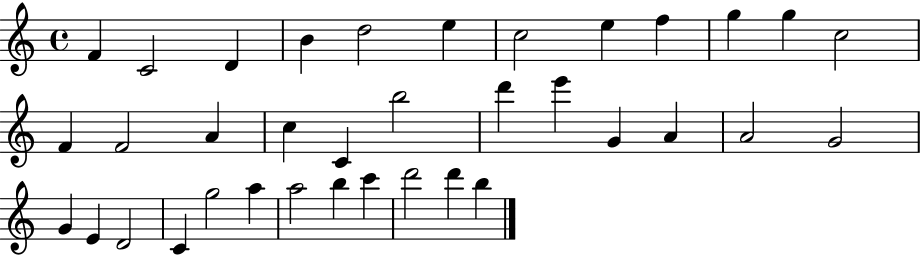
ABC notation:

X:1
T:
M:C
L:1/8
K:C
F2 C4 D2 | B2 d4 e2 | c4 e2 f2 | g2 g2 c4 |
F2 F4 A2 | c2 C2 b4 | d'2 e'2 G2 A2 | A4 G4 |
G2 E2 D4 | C2 g4 a2 | a4 b2 c'2 | d'4 d'2 b2 |]